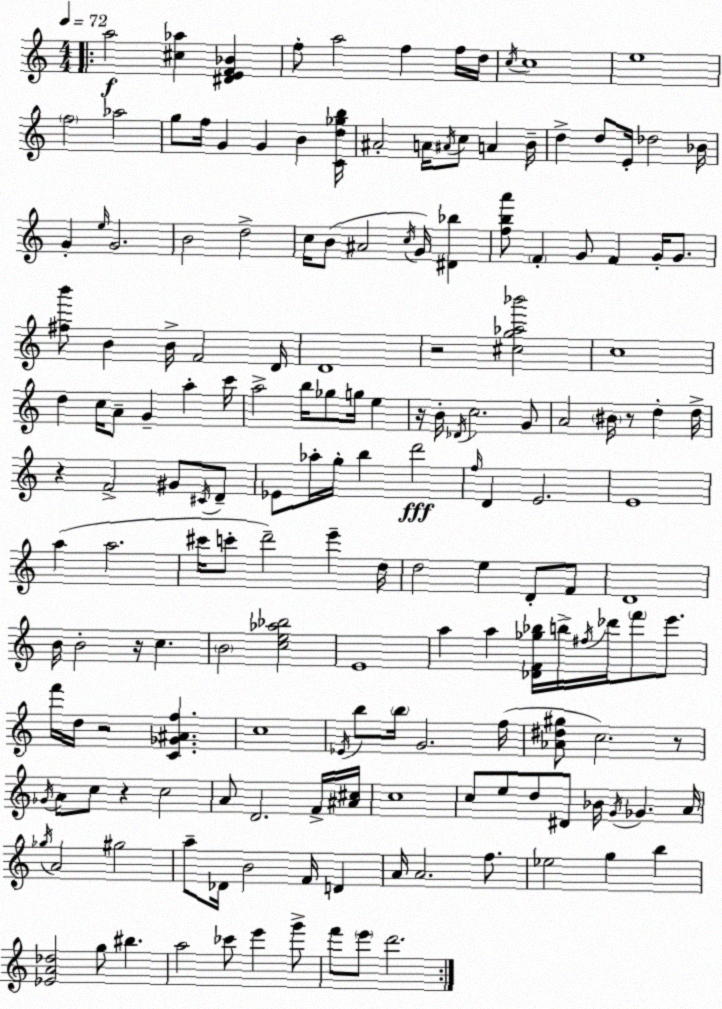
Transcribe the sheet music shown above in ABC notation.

X:1
T:
M:4/4
L:1/8
Q:1/4=72
K:Am
|: !f!a4 [^c_a]2 [^DEF_B]2 | .f a4 f2 f/2 d/2 | {/c/2} c8 | e8 |
f4 _a4 | g f/2 G2 G2 B2 [Cd_gb]/2 | .^A4 =A/2 {/^A/2} c =A2 !tenuto!B/2 | !accent!d2 d .E/2 _d4 _B/2 |
.G2 {e/2} G6 | B4 !accent!d4 | c/2 (B ^A4 {/c/2} G/2) [^D_b]2 | [fba'] .F2 G F2 .G/2 G3/2 |
[^fb'] B2 !accent!B/2 =F4 D/2 | D8 | z4 [^cg_a_b']4 | c8 |
d2 c/2 !tenuto!A !tenuto!G2 .a2 c'/2 | !accent!a4 b/2 _g =g/2 e2 | z/2 .B/2 {/_D/2} c6 G | A4 ^B/2 z .d2 !accent!d/2 |
z2 !accent!F4 ^G {/^C/2} !tenuto!D | _E ._a/2 .g/2 b2 !fff!d'4 | {f/2} D2 E6 | E8 |
(a2 a6 | ^c'/2 .=c' !tenuto!d'4) !tenuto!e'2 d/2 | d4 e2 .D F | D8 |
B/2 .B4 z/2 c3 | B4 [ce_a_b]4 | E8 | a2 a2 [_DF_g_b]/2 !accent!=b/2 {/^f/2} _d'/2 =f' e'3/2 |
f'/2 d/2 z4 [C_G^Af]3 | c8 | {/_E/2} b b/2 G6 (f/2 | [_A^d^g] c6) z |
{/_G/2} A c z2 c4 | A D6 !accent!F/2 [^A^c]/2 | c8 | c e d ^D _B/2 {/G/2} _G3 A/2 |
{/_g/2} A4 ^g4 | !tenuto!a _D/2 B4 F/2 =D2 | A/2 A6 f3/2 | _e4 g2 b2 |
[_EA_d]4 g ^b3 | a4 _c' e'2 !accent!g' | f' e' d'6 :|